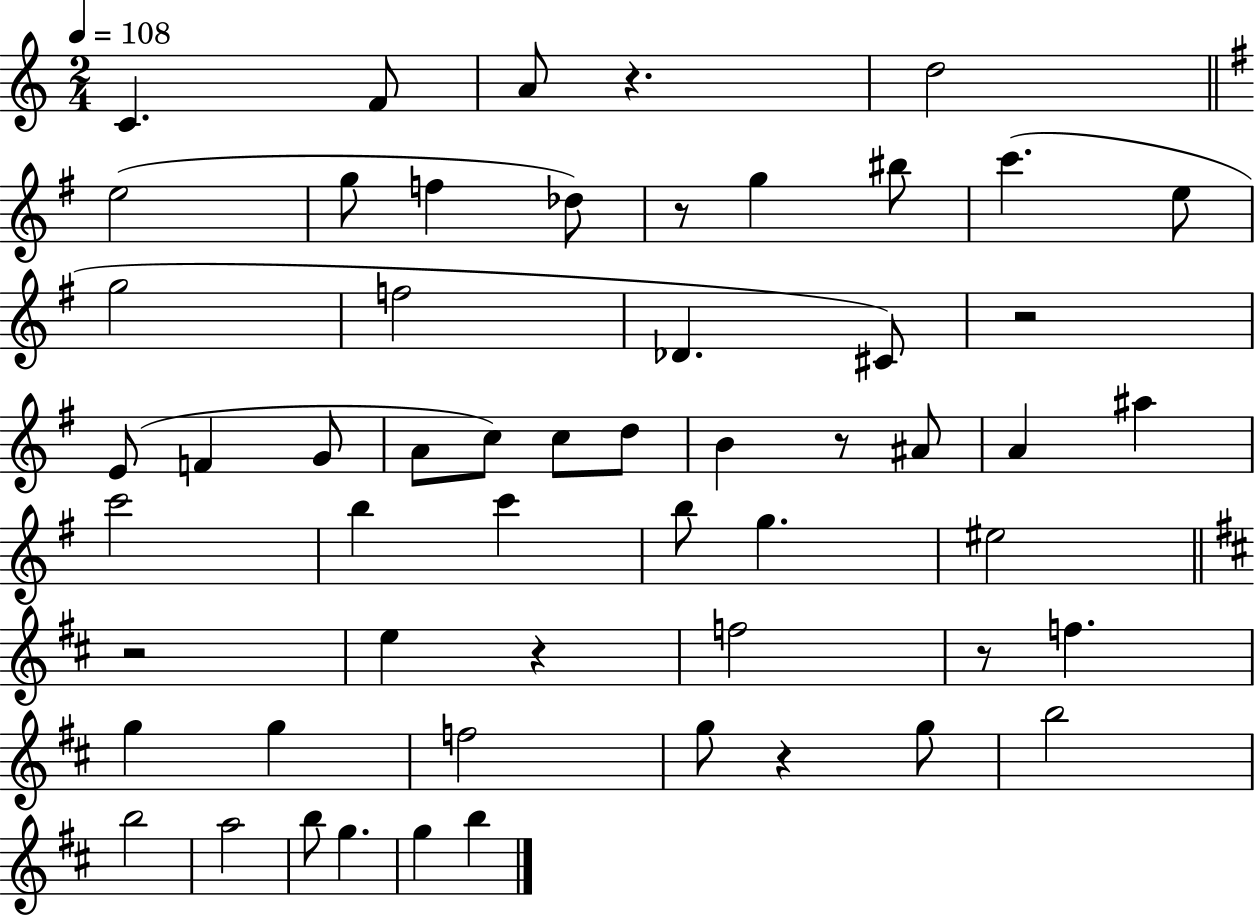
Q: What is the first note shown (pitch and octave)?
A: C4